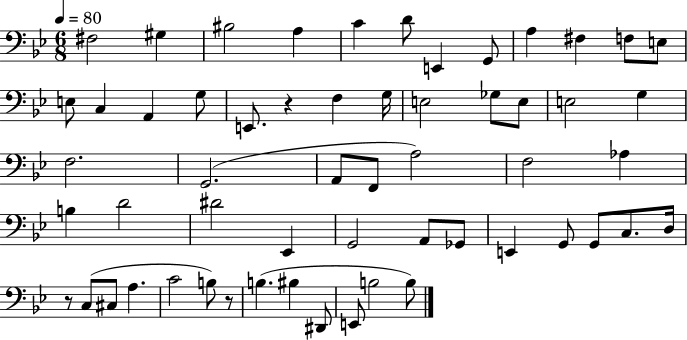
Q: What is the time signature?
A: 6/8